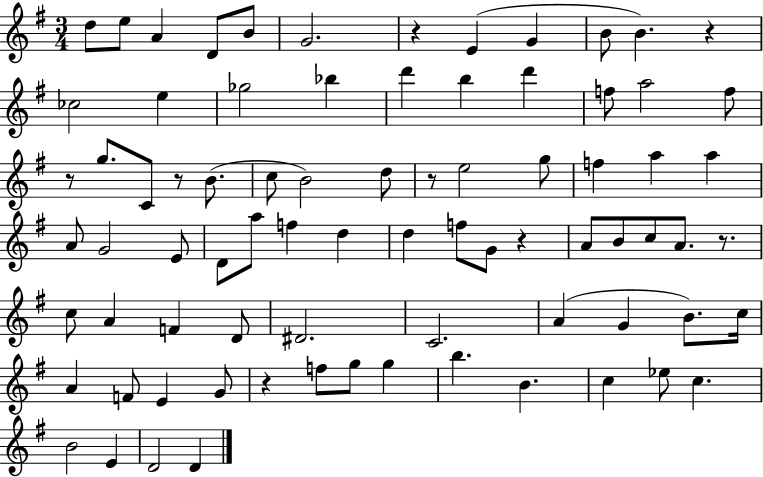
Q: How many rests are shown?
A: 8